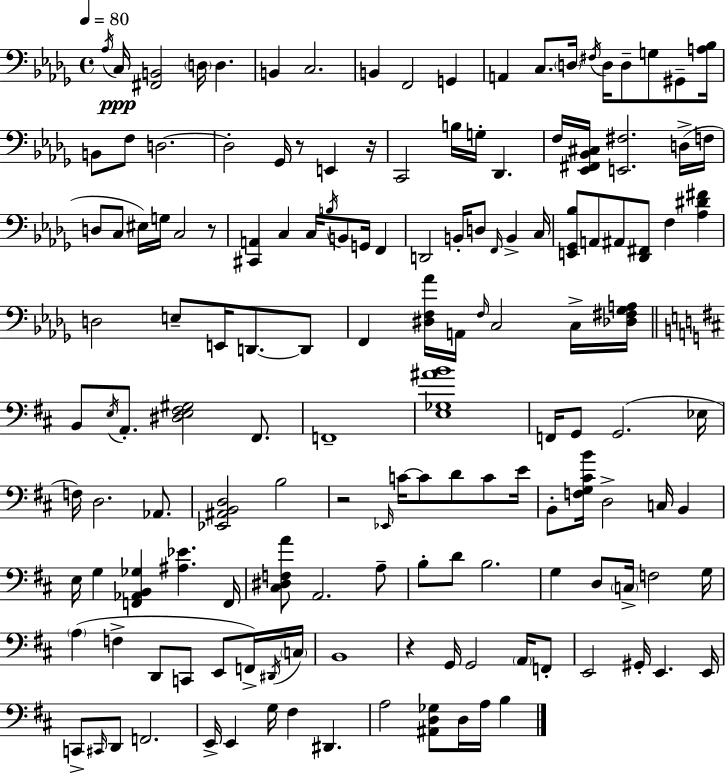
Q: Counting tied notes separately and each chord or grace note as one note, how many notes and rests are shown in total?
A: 149